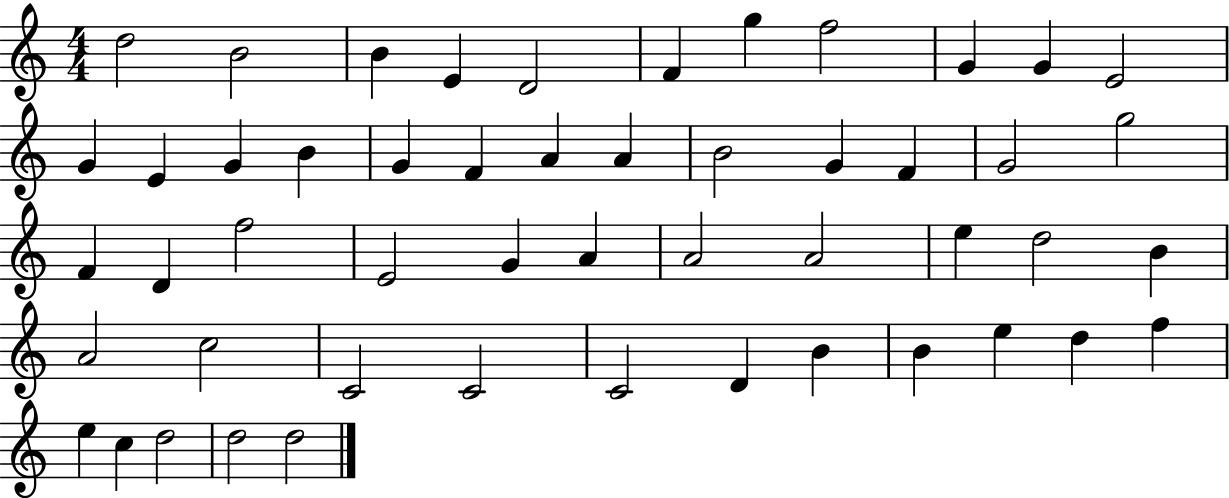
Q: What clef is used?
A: treble